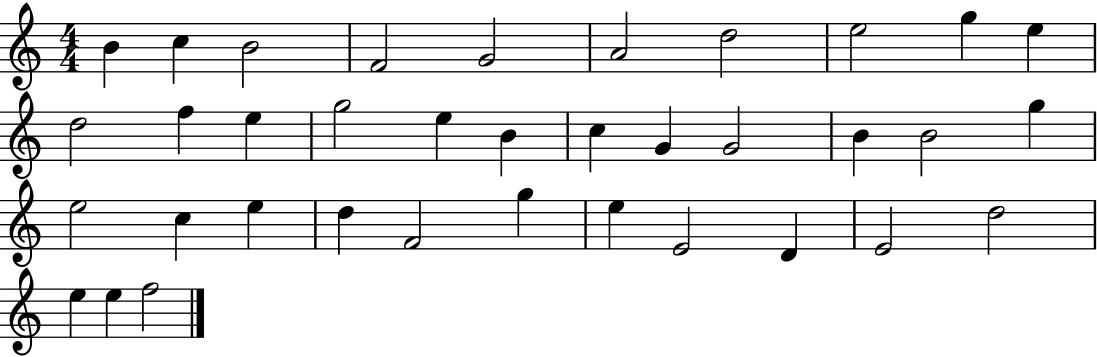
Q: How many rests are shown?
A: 0